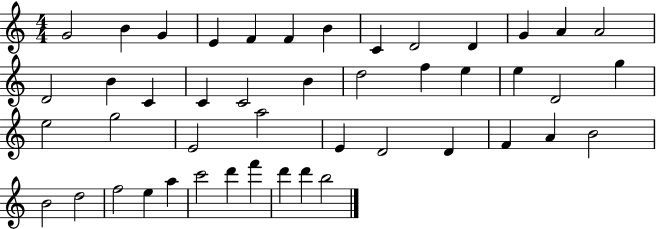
X:1
T:
M:4/4
L:1/8
K:C
G4 B2 G2 | E2 F2 F2 B2 | C2 D4 D2 | G2 A2 A4 |
D4 B2 C2 | C2 C4 B2 | d4 f2 e2 | e2 D4 g2 |
e4 g4 | E4 a4 | E2 D4 D2 | F2 A2 B4 |
B4 d4 | f4 e2 a2 | c'4 d'2 f'2 | d'2 d'2 b4 |]